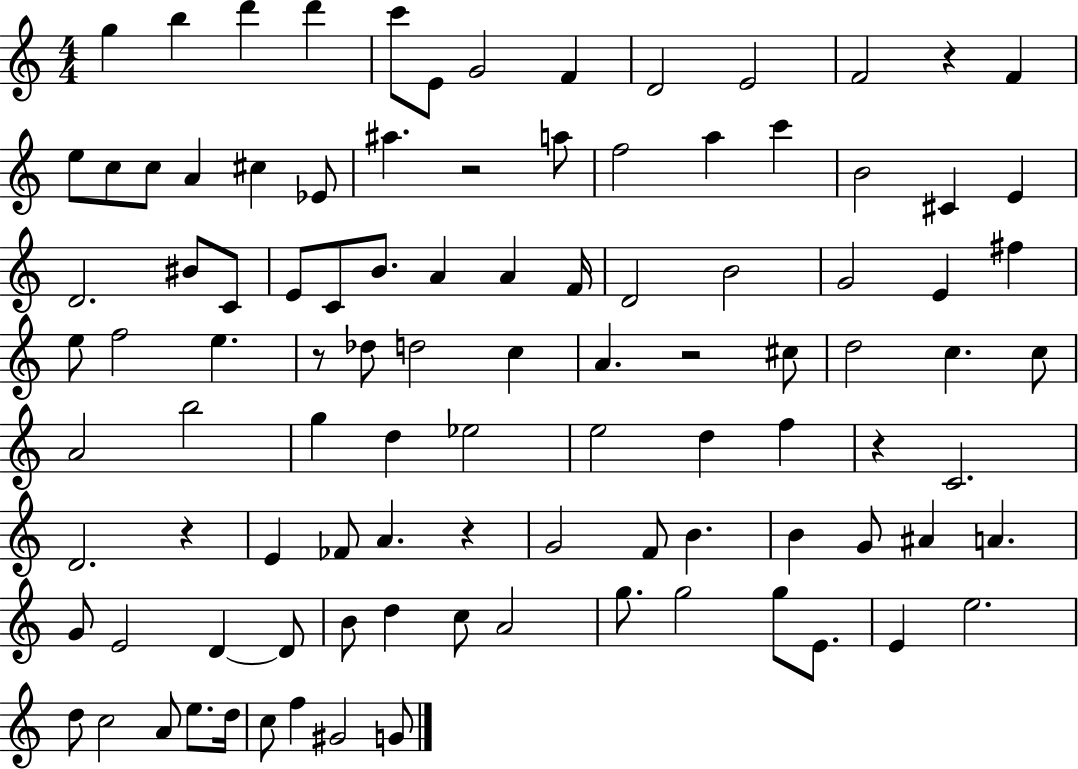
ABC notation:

X:1
T:
M:4/4
L:1/8
K:C
g2 b2 d'2 d'2 | c' E G4 F2 | D4 E4 | F4 z2 F2 |
e c c A2 ^c2 _E | ^a3 z4 =a | f4 a2 c'2 | B4 ^C2 E2 |
D6 ^B C | E C B3/2 A2 A2 F/2 | D4 B4 | G4 E2 ^f2 |
e f4 e3 | z _d =d4 c2 | A3 z4 ^c | d4 c3 c |
A4 b4 | g2 d2 _e4 | e4 d2 f2 | z2 C6 |
D6 z2 | E2 _F A3 z2 | G4 F B3 | B2 G ^A2 =A3 |
G E4 D2- D | B d2 c A4 | g3/2 g4 g E3/2 | E2 e6 |
d c4 A e3/2 d/2 | c f2 ^G4 =G |]